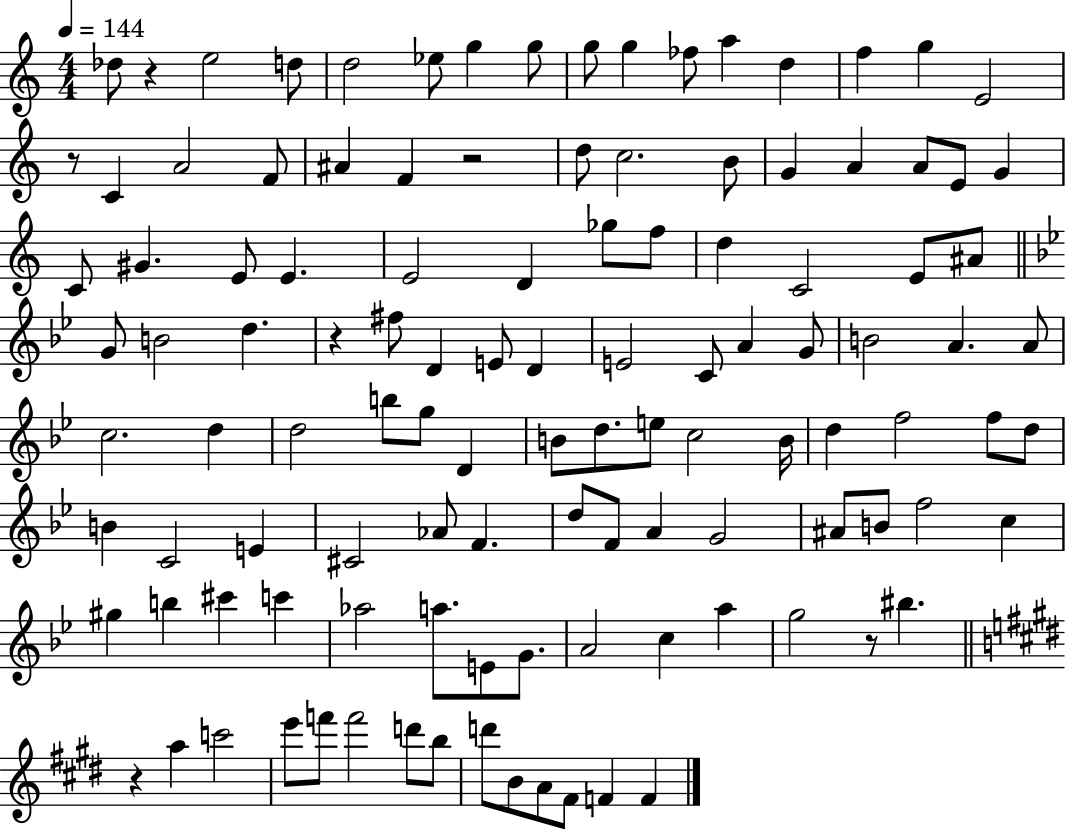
{
  \clef treble
  \numericTimeSignature
  \time 4/4
  \key c \major
  \tempo 4 = 144
  des''8 r4 e''2 d''8 | d''2 ees''8 g''4 g''8 | g''8 g''4 fes''8 a''4 d''4 | f''4 g''4 e'2 | \break r8 c'4 a'2 f'8 | ais'4 f'4 r2 | d''8 c''2. b'8 | g'4 a'4 a'8 e'8 g'4 | \break c'8 gis'4. e'8 e'4. | e'2 d'4 ges''8 f''8 | d''4 c'2 e'8 ais'8 | \bar "||" \break \key g \minor g'8 b'2 d''4. | r4 fis''8 d'4 e'8 d'4 | e'2 c'8 a'4 g'8 | b'2 a'4. a'8 | \break c''2. d''4 | d''2 b''8 g''8 d'4 | b'8 d''8. e''8 c''2 b'16 | d''4 f''2 f''8 d''8 | \break b'4 c'2 e'4 | cis'2 aes'8 f'4. | d''8 f'8 a'4 g'2 | ais'8 b'8 f''2 c''4 | \break gis''4 b''4 cis'''4 c'''4 | aes''2 a''8. e'8 g'8. | a'2 c''4 a''4 | g''2 r8 bis''4. | \break \bar "||" \break \key e \major r4 a''4 c'''2 | e'''8 f'''8 f'''2 d'''8 b''8 | d'''8 b'8 a'8 fis'8 f'4 f'4 | \bar "|."
}